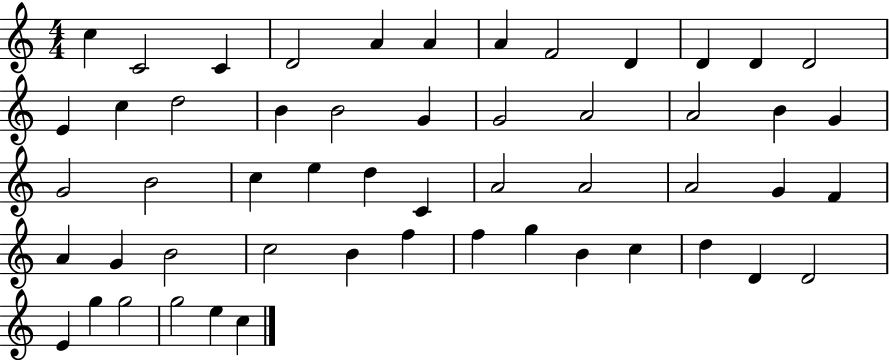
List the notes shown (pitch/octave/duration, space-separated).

C5/q C4/h C4/q D4/h A4/q A4/q A4/q F4/h D4/q D4/q D4/q D4/h E4/q C5/q D5/h B4/q B4/h G4/q G4/h A4/h A4/h B4/q G4/q G4/h B4/h C5/q E5/q D5/q C4/q A4/h A4/h A4/h G4/q F4/q A4/q G4/q B4/h C5/h B4/q F5/q F5/q G5/q B4/q C5/q D5/q D4/q D4/h E4/q G5/q G5/h G5/h E5/q C5/q